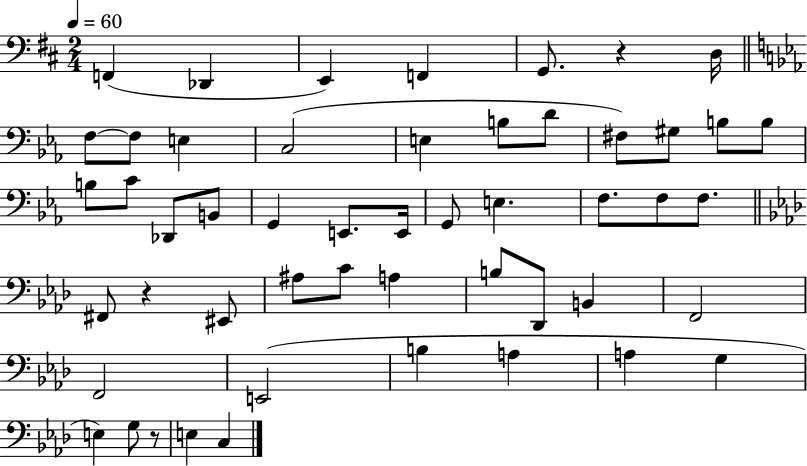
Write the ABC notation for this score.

X:1
T:
M:2/4
L:1/8
Q:1/4=60
K:D clef=bass
(=F,,2 _D,,2 | E,,2) =F,,2 | G,,3/2 z2 D,/2 ||
K:Eb clef=bass
F,- F, =E,2 | (C,4 | =E,2 =B, D | ^F,) ^G, =B, =B, |
=B, C _D,, =B,, | G,,2 =E,,3/2 =E,,/2 | G,, =E,3 | F,3/2 F, F,3/2 ||
K:Ab clef=bass
^F,, z2 ^E,, | ^A, C =A,2 | =B, D,, =B,,2 | F,,4 |
F,,4 | (=E,,4 | =B,2 =A,2 | =A,2 G,2 |
=E,2) G, z | =E,2 C,2 |]